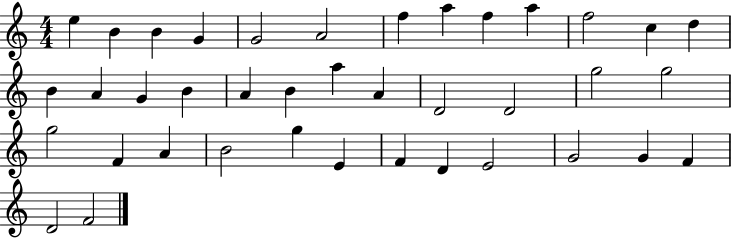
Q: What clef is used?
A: treble